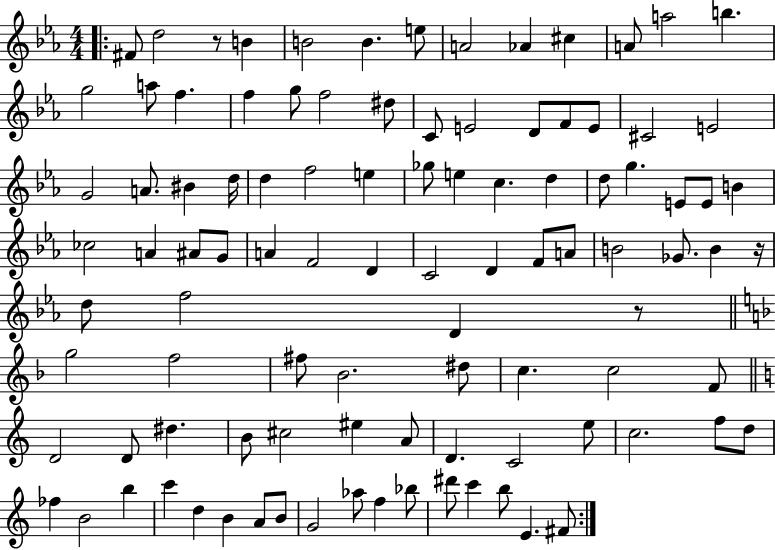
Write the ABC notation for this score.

X:1
T:
M:4/4
L:1/8
K:Eb
|: ^F d4 z =B2 | =B4 =B3 =e | =A4 _A2 ^c2 | =A =a4 =b3 |
g4 =a f3 | f2 g f4 ^d | C =E4 D F =E | ^C4 =E4 |
G4 =A3/2 ^B2 d/2 | d2 f4 =e2 | _g =e2 c3 d2 | d g3 =E =E =B2 |
_c4 =A2 ^A G | =A2 F4 D2 | C4 D2 F =A | =B4 _G3/2 =B2 z/2 |
d f4 D2 z ||
K:F
g4 f4 | ^f B6 ^d | c3 c4 F ||
K:Am
D4 D ^d3 | B ^c4 ^e2 A | D3 C4 e | c6 f d |
_f2 B4 b2 | c'2 d2 B2 A B | G4 _a f2 _b | ^d' c'2 b E3 ^F :|